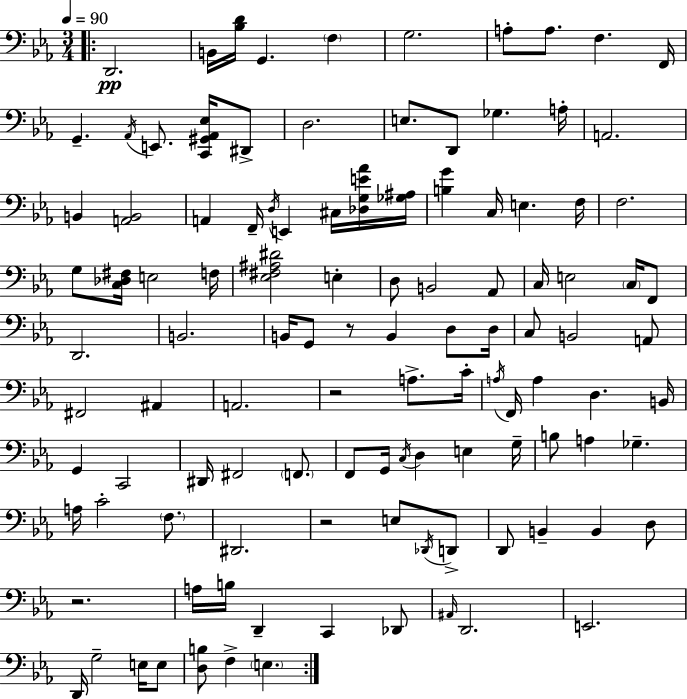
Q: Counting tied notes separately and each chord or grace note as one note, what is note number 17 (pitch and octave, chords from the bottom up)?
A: E3